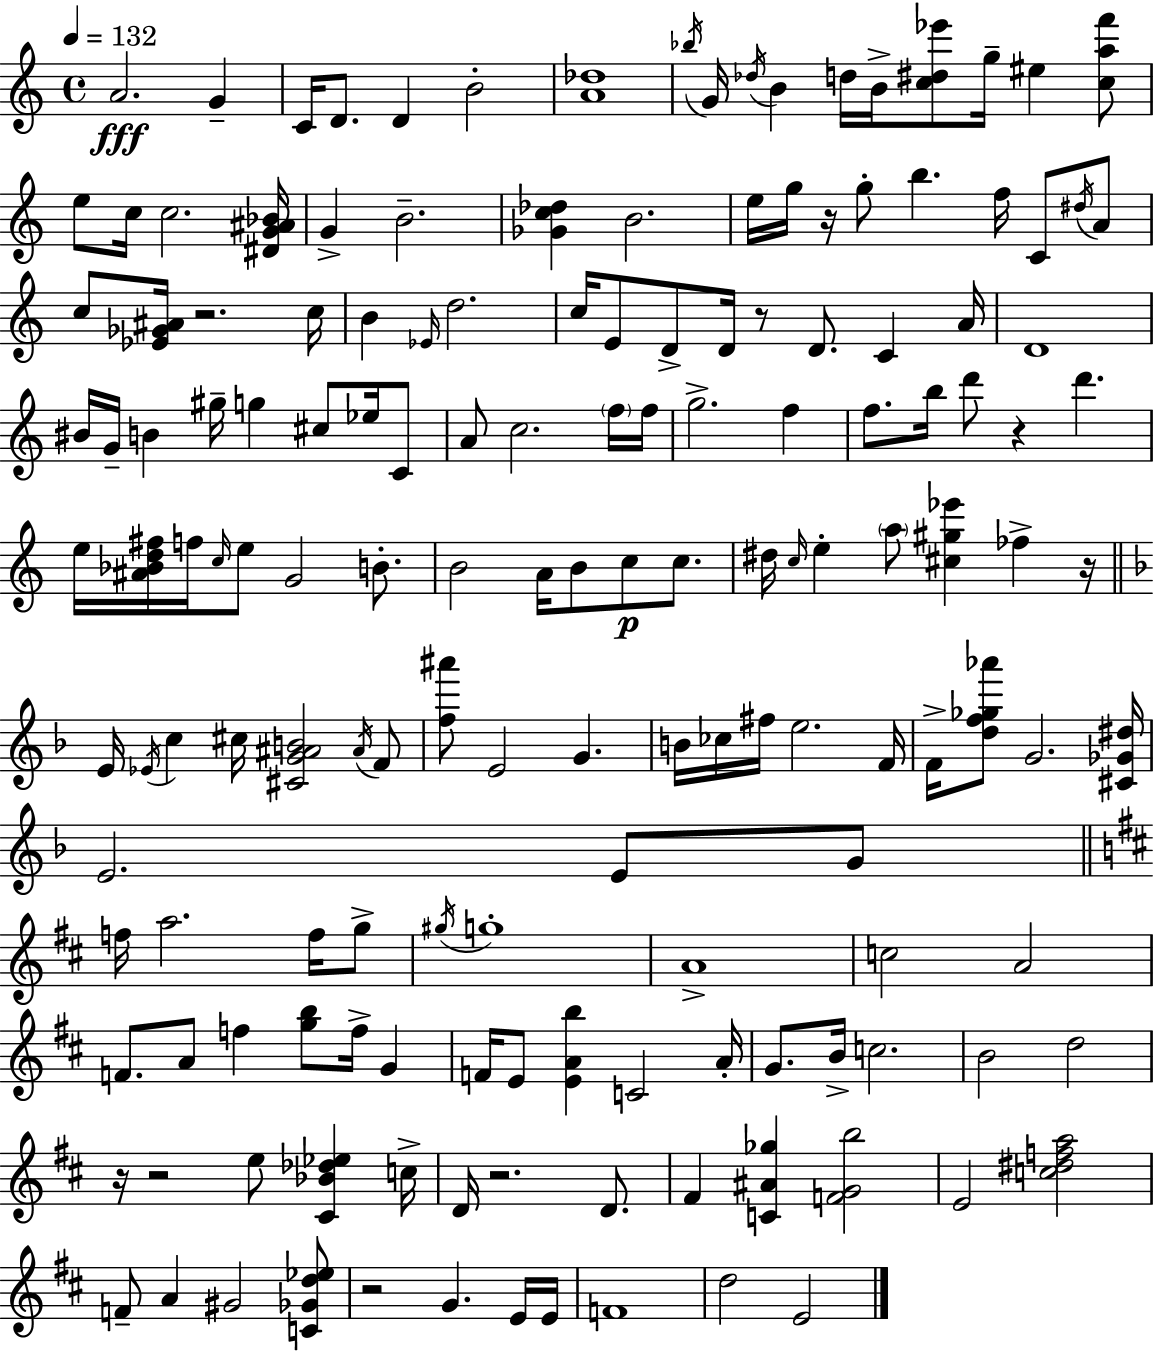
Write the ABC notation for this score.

X:1
T:
M:C
L:1/8
Q:1/4=132
K:C
!fff!A6 !tenuto!G2 | C/2 D3/2 D2 .B4 | [A_d]8 | {/_b/2} G/2 {/_d/2} =B2 =d/2 !accent!=B/2 [c^d_e'] !tenuto!g/2 ^e2 [caf'] |
e c/2 c6 [^DG^A_B]/2 | !accent!G2 !tenuto!B6 | [_Gc_d]2 B6 | e/2 g/2 z/2 .g b3 f/2 C {/^d/2} A |
c [_E_G^A]/2 z6 c/2 | B2 {_E/2} d6 | c/2 E !accent!D D/2 z D3/2 C2 A/2 | D8 |
^B/2 !tenuto!G/2 =B2 !tenuto!^g/2 =g2 ^c _e/2 =C | A c6 f/2 f/2 | !accent!g6 f2 | f3/2 b/2 d' z2 d'3 |
e/2 [^A_Bd^f]/2 =f/2 {c/2} e G4 .=B3/2 | B4 A/2 B !p!c c3/2 | ^d/2 {c/2} .e2 a [^c^g_e']2 !accent!_f2 z/2 ||
K:Dm
E/2 {/_E/2} c2 ^c/2 [^CG^A=B]4 {/^A/2} F | [f^a'] E4 G3 | =B/2 _c/2 ^f/2 e6 =F/2 | !accent!F/2 [df_g_a'] =G6 [^C_G^d]/2 |
E6 E G ||
K:D
=f/2 a6 =f/2 !accent!g | {/^g/2} .=g8 | !accent!A8 | =c4 A4 |
=F3/2 A =f2 [gb] !accent!=f/2 G2 | =F/2 E [EAb]2 =C4 .A/2 | G3/2 !accent!B/2 =c6 | B4 d4 |
z/2 z4 e [C_B_d_e]2 !accent!=c/2 | D/2 z6 D3/2 | F2 [=C^A_g]2 [=F=Gb]4 | E4 [=c^d=fa]4 |
!tenuto!=F A2 ^G4 [=C_Gd_e] | z4 G3 E/2 E/2 | =F8 | d4 E4 |]